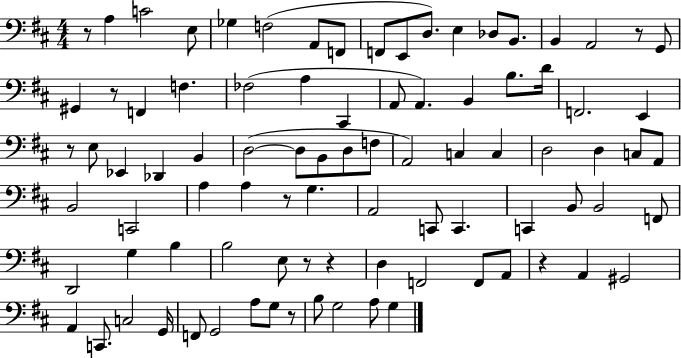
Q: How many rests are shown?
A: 9